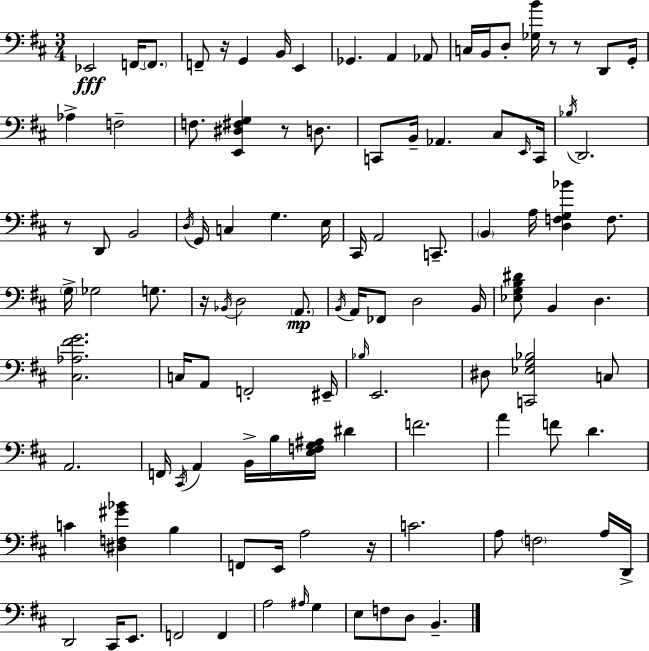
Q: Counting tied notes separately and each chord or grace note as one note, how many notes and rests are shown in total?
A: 109